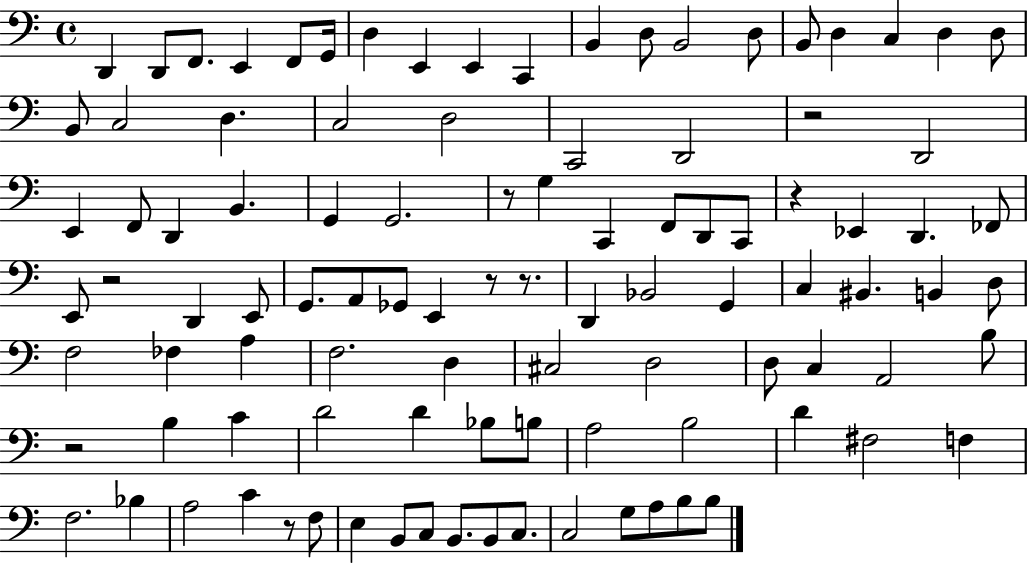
{
  \clef bass
  \time 4/4
  \defaultTimeSignature
  \key c \major
  d,4 d,8 f,8. e,4 f,8 g,16 | d4 e,4 e,4 c,4 | b,4 d8 b,2 d8 | b,8 d4 c4 d4 d8 | \break b,8 c2 d4. | c2 d2 | c,2 d,2 | r2 d,2 | \break e,4 f,8 d,4 b,4. | g,4 g,2. | r8 g4 c,4 f,8 d,8 c,8 | r4 ees,4 d,4. fes,8 | \break e,8 r2 d,4 e,8 | g,8. a,8 ges,8 e,4 r8 r8. | d,4 bes,2 g,4 | c4 bis,4. b,4 d8 | \break f2 fes4 a4 | f2. d4 | cis2 d2 | d8 c4 a,2 b8 | \break r2 b4 c'4 | d'2 d'4 bes8 b8 | a2 b2 | d'4 fis2 f4 | \break f2. bes4 | a2 c'4 r8 f8 | e4 b,8 c8 b,8. b,8 c8. | c2 g8 a8 b8 b8 | \break \bar "|."
}